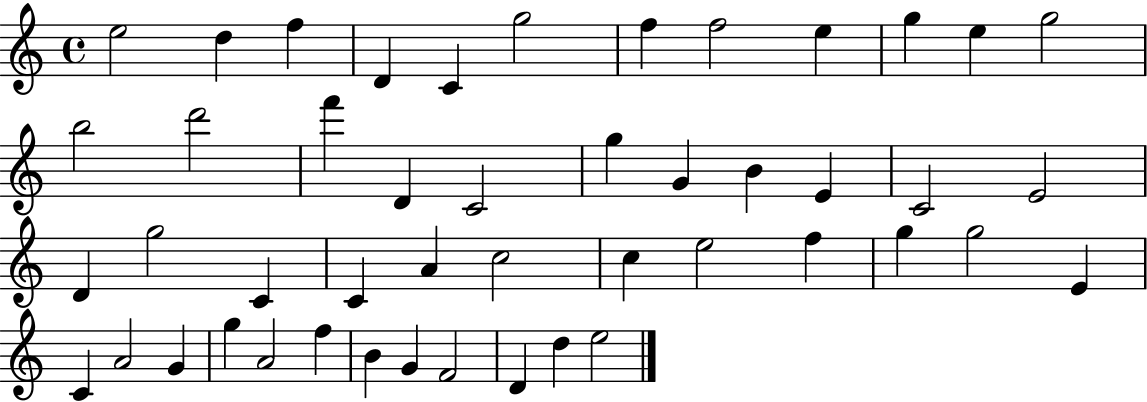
X:1
T:
M:C
L:1/8
K:C
e4 d2 f2 | D2 C2 g4 | f2 f4 e2 | g2 e2 g4 |
b4 d'4 | f'2 D2 C4 | g2 G2 B2 E2 | C4 E4 |
D2 g4 C2 | C2 A2 c4 | c2 e4 f2 | g2 g4 E2 |
C2 A4 G2 | g2 A4 f2 | B2 G2 F4 | D2 d2 e4 |]